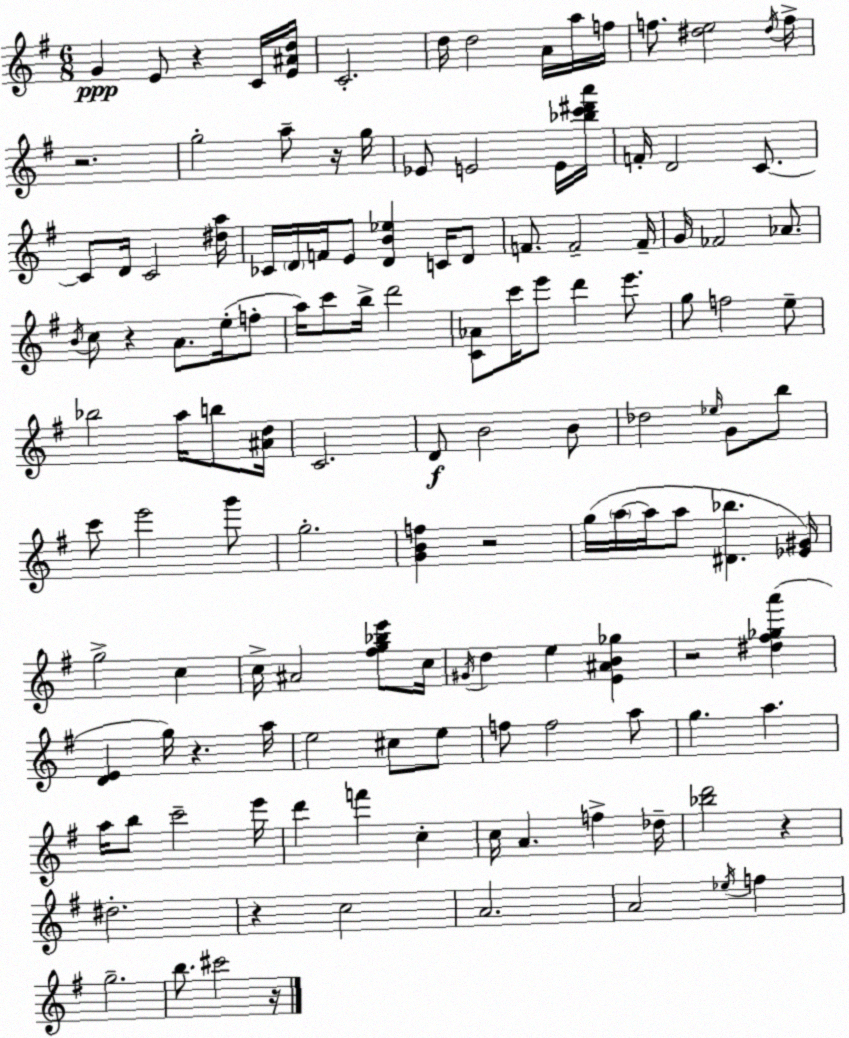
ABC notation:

X:1
T:
M:6/8
L:1/8
K:G
!ppp!G2 E z2 C/2 [E^Ad]/2 | .C6 | d/2 d4 A/2 a/2 =f/2 | =f3/2 [^de]4 {/^d/2} !accent!=f/2 |
z6 | .g4 !tenuto!a z/2 g/2 | _E =E4 =E/2 [_bc'^d'a']/2 | .=F/2 D4 C3/2- |
C D/2 C4 [^da]/2 | _C/2 D/2 =F/2 E [DB_e]2 =C/2 D | =F3/2 !tenuto!=F4 !tenuto!=F/2 | G/2 _F4 _A3/2 |
{/B/2} c z2 A3/2 (.e/2 .=f | a/2) c' !accent!b/2 d'4 | [C_A] c'/2 e' d'2 e'3/2 | g =f4 !tenuto!e |
_b4 a/2 =b [^Ad]/2 | C6 | !f!D B4 B | _d4 {_e/2} G b |
c' e'4 g' | .g6 | [GB=f]2 z4 | (g/2 a/2- a/2 a [^D_b]3 [_E^G]/2) |
!accent!g4 c2 | !accent!c/2 ^A4 [fg_be'] c/2 | {/^G/2} d2 e2 [E^AB_g]2 | z4 ([^df_ga']2 |
[DE]2 g/2) z3 a/2 | e4 ^c e | =f =f4 a | g3 a3 |
a/2 b !tenuto!c'4 e'/2 | d'2 =f'2 .c2 | c/2 A3 !accent!=f2 !tenuto!_d/2 | [_bd']4 z2 |
.^d6 | z2 c4 | A6 | A4 {/_e/2} =f2 |
!tenuto!g6 | b3/2 ^c'4 z/2 |]